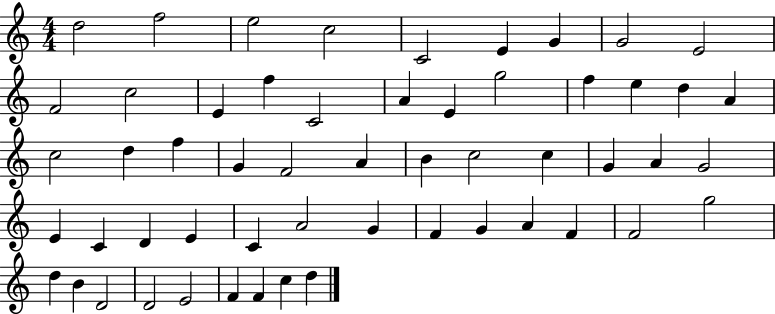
X:1
T:
M:4/4
L:1/8
K:C
d4 f4 | e4 c4 | C4 E2 G2 | G4 E4 |
F4 c4 | E2 f2 C4 | A2 E2 g4 | f2 e2 d2 A2 |
c4 d2 f2 | G2 F4 A2 | B2 c4 c2 | G2 A2 G4 |
E2 C2 D2 E2 | C2 A4 G2 | F2 G2 A2 F2 | F4 g4 |
d2 B2 D4 | D4 E4 | F2 F2 c2 d2 |]